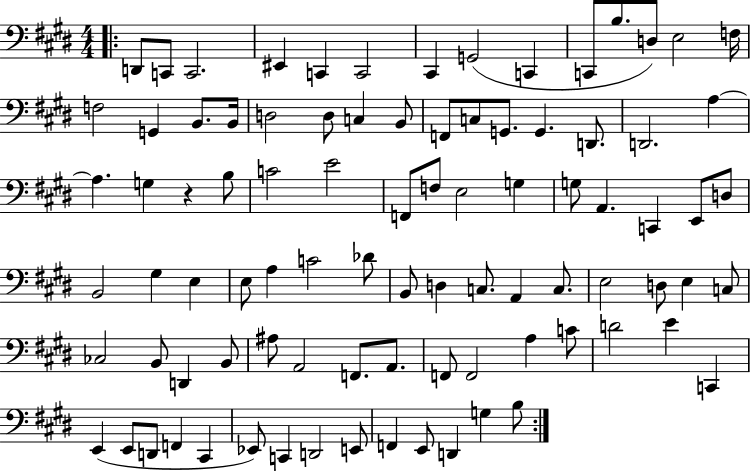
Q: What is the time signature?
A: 4/4